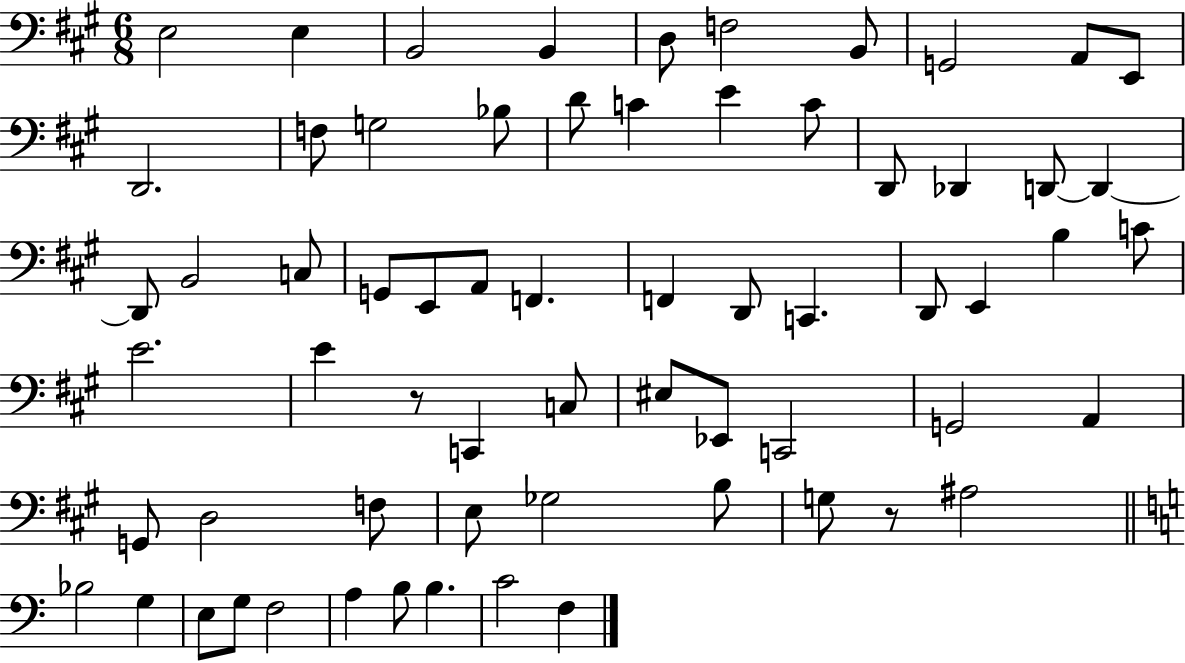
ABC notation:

X:1
T:
M:6/8
L:1/8
K:A clef=bass
E,4 E,2 | B,,4 B,,2 | D, =F,4 B,, | =G,,4 A,, E,, |
D,,6 | =F, =G,4 _B, | D =C2 E2 =C | D,, _D,,2 =D,,- =D,,2- |
D,, B,,4 =C, | =G,, E,, A,, =F,,3 | =F,,2 D,, =C,,3 | D,, E,,2 B,2 =C |
E6 | E2 z =C,,2 =C, | ^E, _E,, =C,,4 | =G,,4 A,,2 |
=G,, D,4 =F, | E, _G,4 B, | =G, z ^A,4 ||
K:C clef=bass
_B,4 G,2 | E, G, F,4 | A,2 B, B,3 | C4 F,2 |]